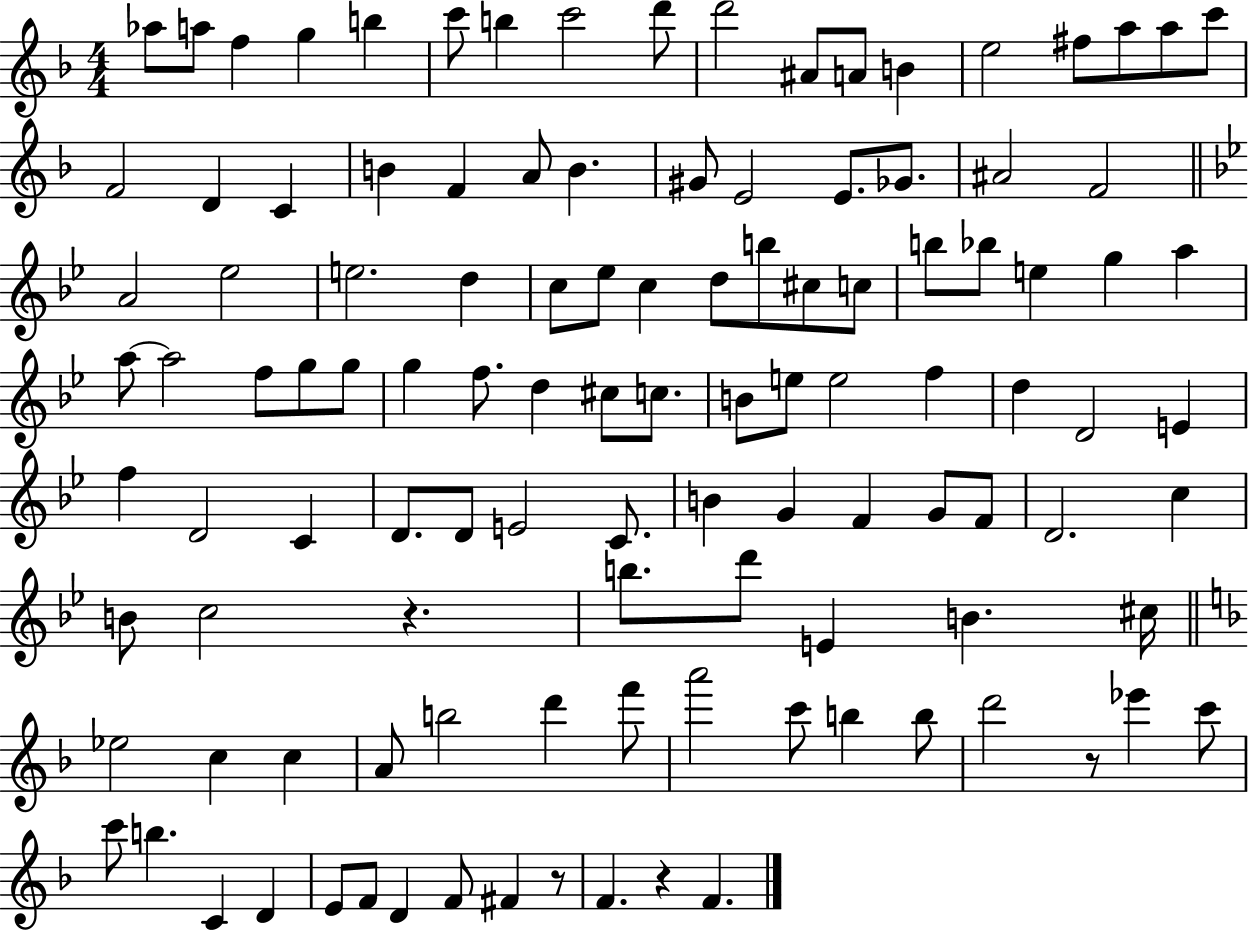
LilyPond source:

{
  \clef treble
  \numericTimeSignature
  \time 4/4
  \key f \major
  aes''8 a''8 f''4 g''4 b''4 | c'''8 b''4 c'''2 d'''8 | d'''2 ais'8 a'8 b'4 | e''2 fis''8 a''8 a''8 c'''8 | \break f'2 d'4 c'4 | b'4 f'4 a'8 b'4. | gis'8 e'2 e'8. ges'8. | ais'2 f'2 | \break \bar "||" \break \key g \minor a'2 ees''2 | e''2. d''4 | c''8 ees''8 c''4 d''8 b''8 cis''8 c''8 | b''8 bes''8 e''4 g''4 a''4 | \break a''8~ a''2 f''8 g''8 g''8 | g''4 f''8. d''4 cis''8 c''8. | b'8 e''8 e''2 f''4 | d''4 d'2 e'4 | \break f''4 d'2 c'4 | d'8. d'8 e'2 c'8. | b'4 g'4 f'4 g'8 f'8 | d'2. c''4 | \break b'8 c''2 r4. | b''8. d'''8 e'4 b'4. cis''16 | \bar "||" \break \key d \minor ees''2 c''4 c''4 | a'8 b''2 d'''4 f'''8 | a'''2 c'''8 b''4 b''8 | d'''2 r8 ees'''4 c'''8 | \break c'''8 b''4. c'4 d'4 | e'8 f'8 d'4 f'8 fis'4 r8 | f'4. r4 f'4. | \bar "|."
}